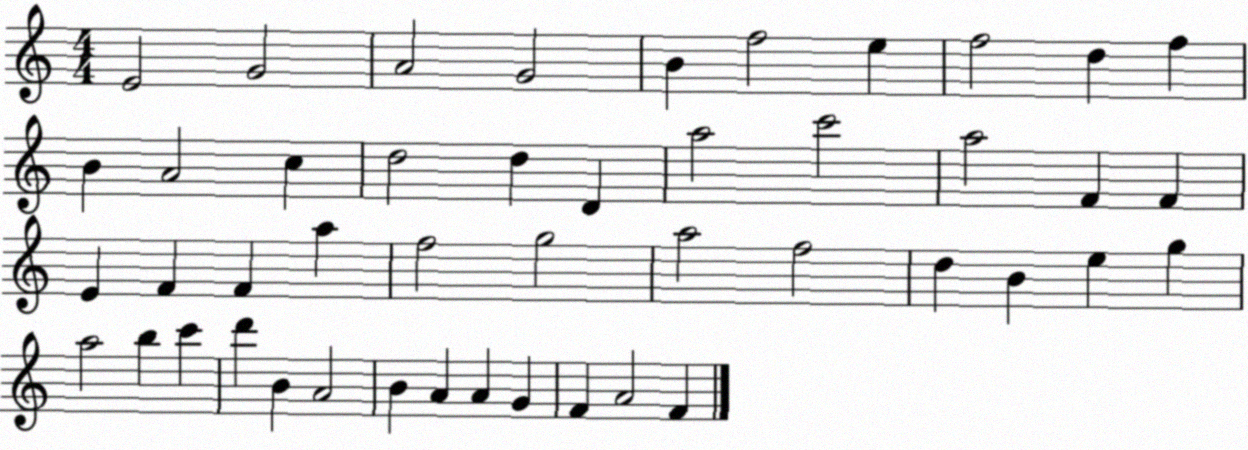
X:1
T:
M:4/4
L:1/8
K:C
E4 G4 | A4 G4 | B2 f4 e2 | f4 d2 f2 |
B2 A4 c2 | d4 d2 D2 | a4 c'4 | a4 F2 F2 |
E2 F2 F2 a2 | f4 g4 | a4 f4 | d2 B2 e2 g2 |
a4 b2 c'2 | d'2 B2 A4 | B2 A2 A2 G2 | F2 A4 F2 |]